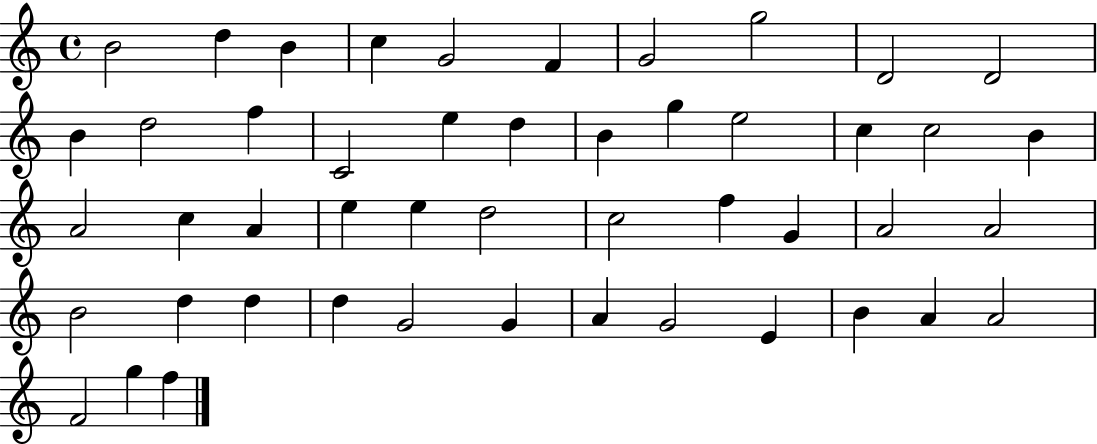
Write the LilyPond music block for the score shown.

{
  \clef treble
  \time 4/4
  \defaultTimeSignature
  \key c \major
  b'2 d''4 b'4 | c''4 g'2 f'4 | g'2 g''2 | d'2 d'2 | \break b'4 d''2 f''4 | c'2 e''4 d''4 | b'4 g''4 e''2 | c''4 c''2 b'4 | \break a'2 c''4 a'4 | e''4 e''4 d''2 | c''2 f''4 g'4 | a'2 a'2 | \break b'2 d''4 d''4 | d''4 g'2 g'4 | a'4 g'2 e'4 | b'4 a'4 a'2 | \break f'2 g''4 f''4 | \bar "|."
}